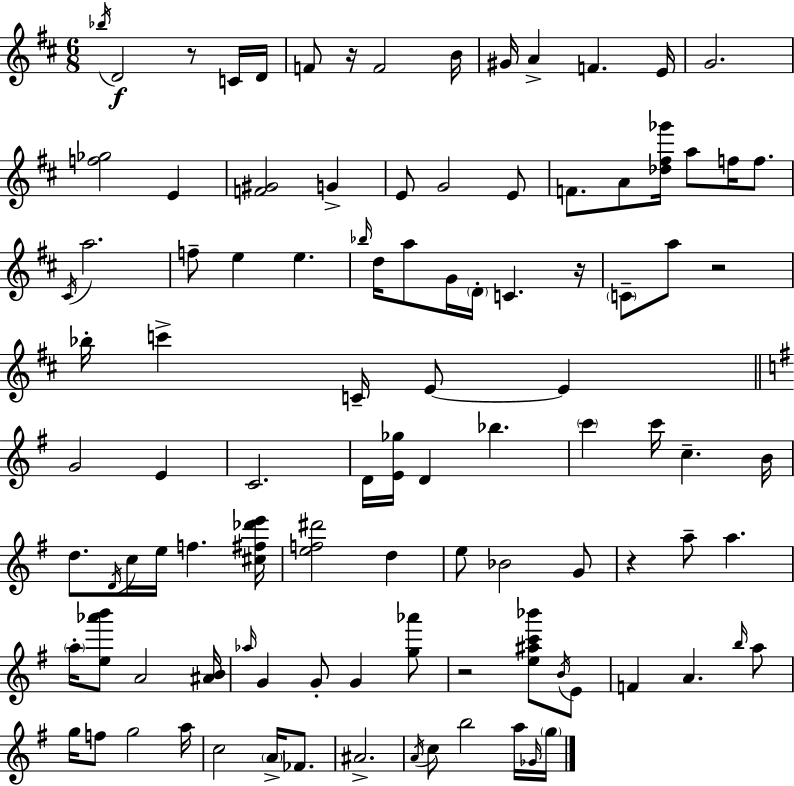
{Bb5/s} D4/h R/e C4/s D4/s F4/e R/s F4/h B4/s G#4/s A4/q F4/q. E4/s G4/h. [F5,Gb5]/h E4/q [F4,G#4]/h G4/q E4/e G4/h E4/e F4/e. A4/e [Db5,F#5,Gb6]/s A5/e F5/s F5/e. {C#4/s} A5/h. F5/e E5/q E5/q. {Bb5/s} D5/s A5/e G4/s D4/s C4/q. R/s C4/e A5/e R/h Bb5/s C6/q C4/s E4/e E4/q G4/h E4/q C4/h. D4/s [E4,Gb5]/s D4/q Bb5/q. C6/q C6/s C5/q. B4/s D5/e. {D4/s} C5/s E5/s F5/q. [C#5,F#5,Db6,E6]/s [E5,F5,D#6]/h D5/q E5/e Bb4/h G4/e R/q A5/e A5/q. A5/s [E5,Ab6,B6]/e A4/h [A#4,B4]/s {Ab5/s} G4/q G4/e G4/q [G5,Ab6]/e R/h [E5,A#5,C6,Bb6]/e {B4/s} E4/e F4/q A4/q. {B5/s} A5/e G5/s F5/e G5/h A5/s C5/h A4/s Fb4/e. A#4/h. {A4/s} C5/e B5/h A5/s {Gb4/s} G5/s